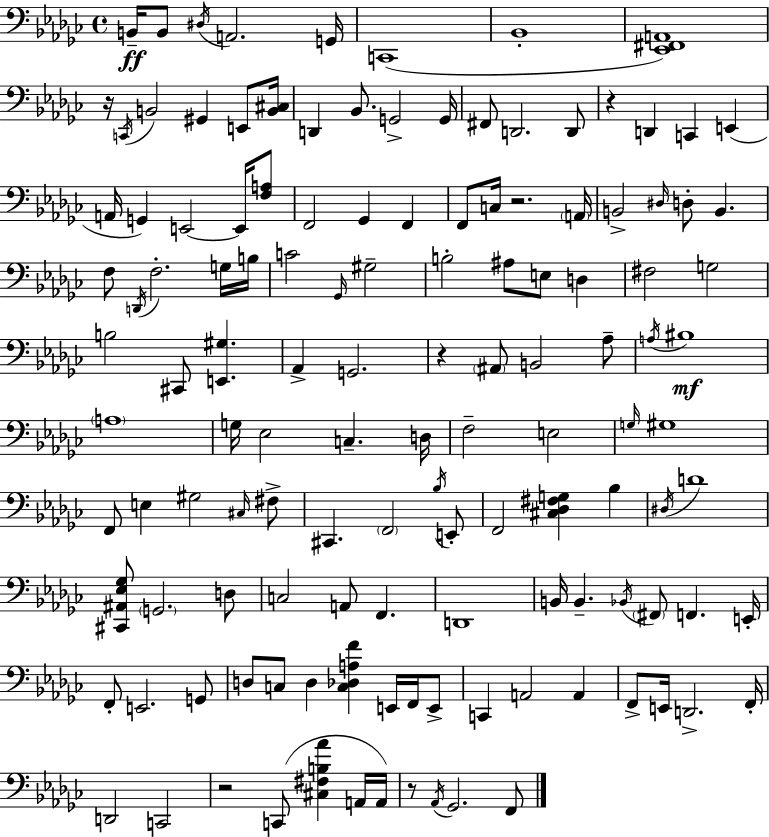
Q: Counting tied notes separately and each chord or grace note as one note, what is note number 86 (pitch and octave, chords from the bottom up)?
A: [C#2,A#2,Eb3,Gb3]